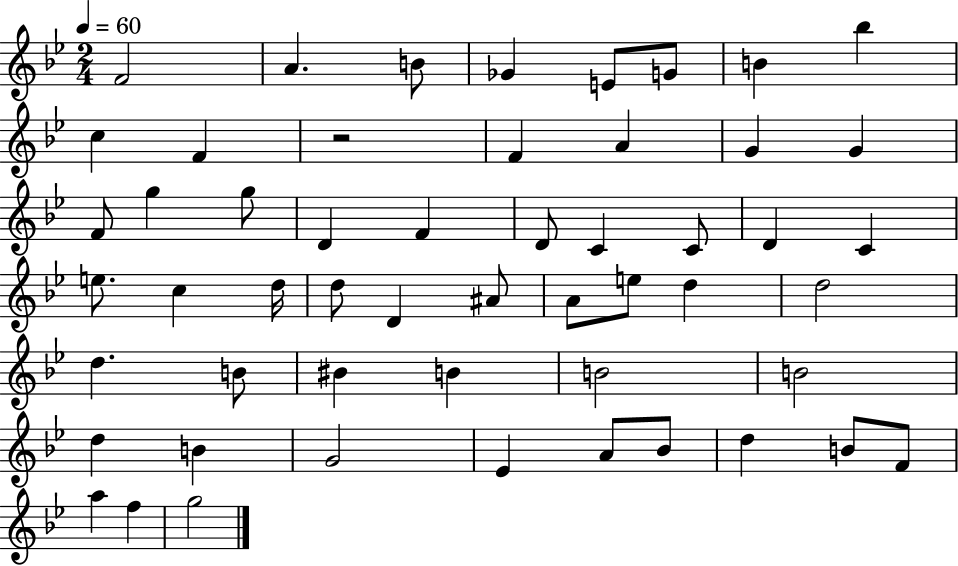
X:1
T:
M:2/4
L:1/8
Q:1/4=60
K:Bb
F4 | A3 =B | _G2 =E =G | =B2 _b2 |
c2 F2 | z4 | F2 A2 | G2 G2 |
F g2 g | D2 F2 | D C2 C | D2 C2 |
=e3/2 c2 d/2 | d D2 ^A | A =e d2 | d4 |
d3 =B | ^B2 =B2 | =B4 | =B4 |
d2 =B2 | G4 | E2 A B | d2 =B F |
a2 f2 | g4 |]